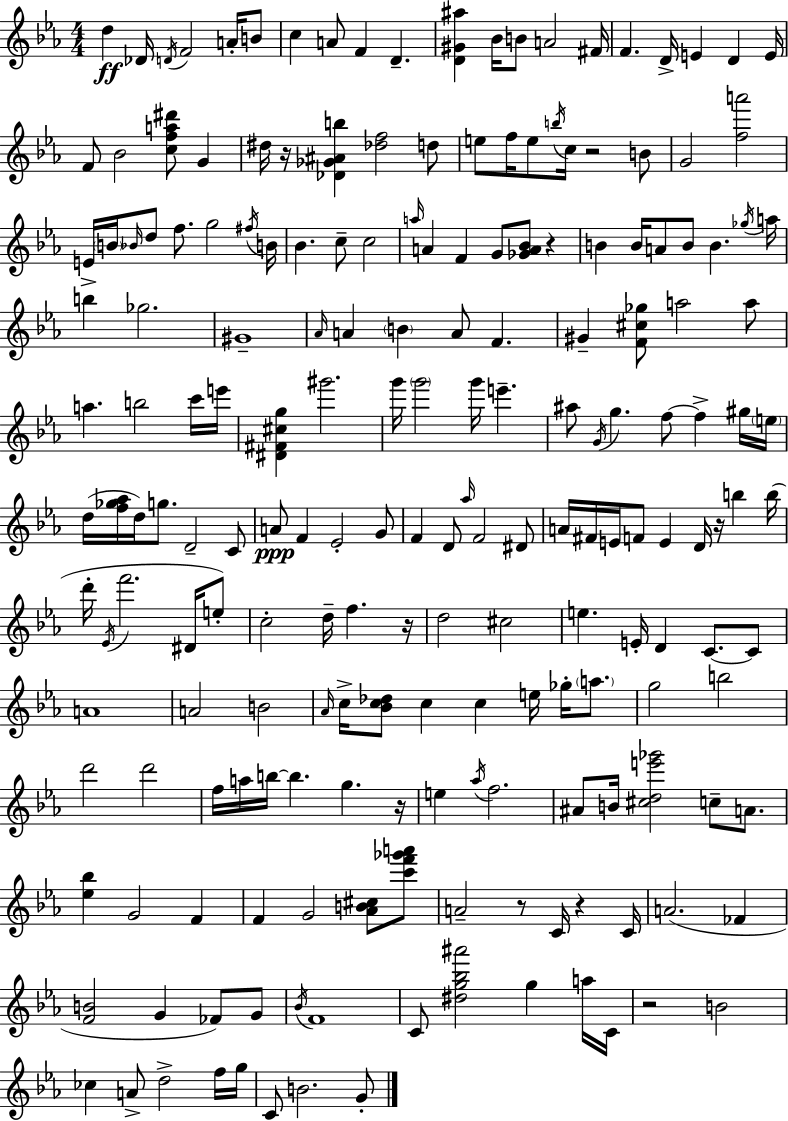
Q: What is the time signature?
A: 4/4